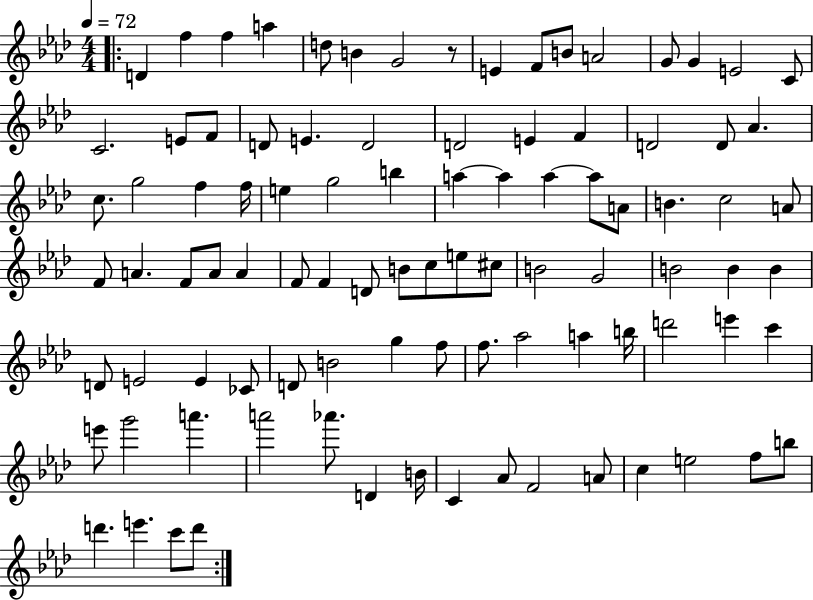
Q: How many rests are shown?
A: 1